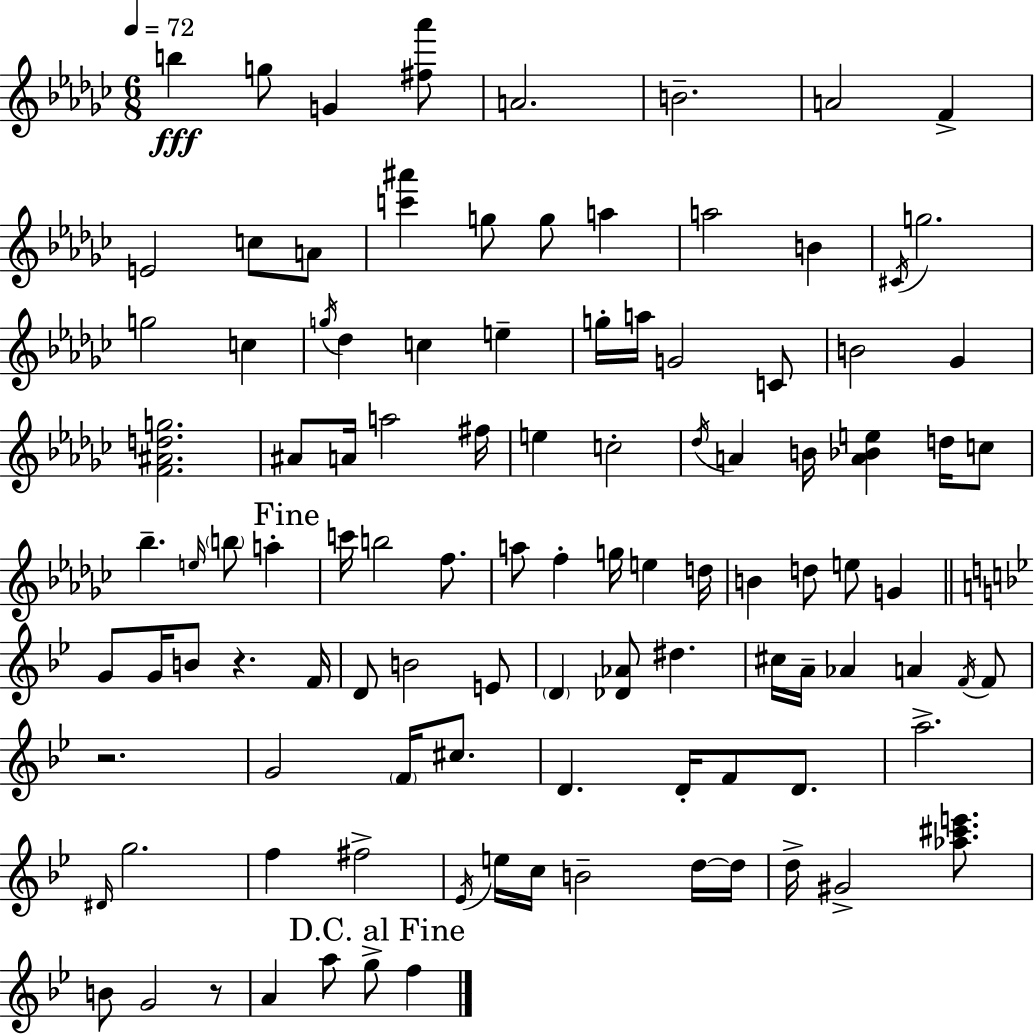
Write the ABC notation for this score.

X:1
T:
M:6/8
L:1/8
Q:1/4=72
K:Ebm
!fff!=b2 =g =G2 [^fa'] | =A6 | !tenuto!=B6 | =A4 !accent!F2 |
=E4 =c =A | [=c'^a']2 =g =g =a2 | =a4 =B2 | {/^C/2} =g6 |
=g4 =c2 | {/=g/2} d2 =c2 !tenuto!=e2 | .=g/2 =a/2 =G4 =C | =B4 G2 |
[F^A=d=g]6 | ^A =A/2 =a4 ^f/2 | =e2 .=c4 | {/d/2} =A2 =B/2 [=A_B=e]2 =d/2 =c |
!tenuto!b3 {=e/2} =b .=a2 "^Fine"| =c'/2 =b4 f3/2 | =a .f2 =g/2 =e2 =d/2 | =B2 =d =e =G2 ||
K:Gm
G G/2 =B z3 F/2 | D =B4 =E | D2 [_D_A] ^d3 | ^c/2 !tenuto!A/2 _A2 =A2 {/F/2} F |
z6 | G4 F/2 ^c3/2 | D3 .D/2 F D3/2 | !accent!a6 |
{^D/2} g6 | f2 !accent!^f4 | {/E/2} =e/2 c/2 !tenuto!=B4 d/2- d/2 | !accent!d/2 !accent!^G4 [_a^c'=e']3/2 |
=B G4 z | A2 a !accent!g f2 "^D.C. al Fine"|]